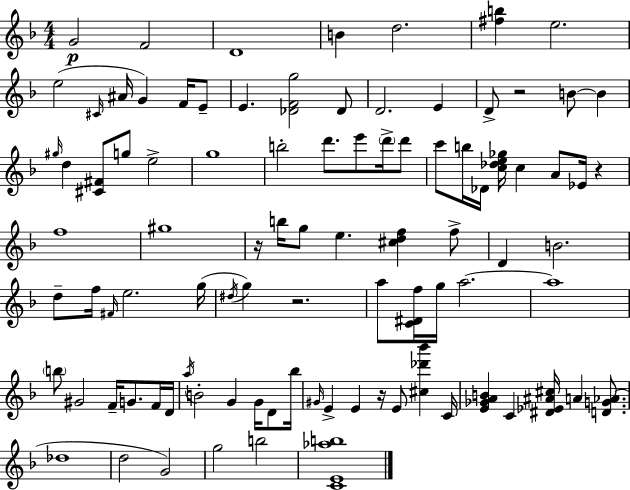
G4/h F4/h D4/w B4/q D5/h. [F#5,B5]/q E5/h. E5/h {C#4/s} A#4/s G4/q F4/s E4/e E4/q. [Db4,F4,G5]/h Db4/e D4/h. E4/q D4/e R/h B4/e B4/q {G#5/s} D5/q [C#4,F#4]/e G5/e E5/h G5/w B5/h D6/e. E6/e D6/s D6/e C6/e B5/s Db4/s [C5,Db5,E5,Gb5]/s C5/q A4/e Eb4/s R/q F5/w G#5/w R/s B5/s G5/e E5/q. [C#5,D5,F5]/q F5/e D4/q B4/h. D5/e F5/s {F#4/s} E5/h. G5/s {D#5/s} G5/q R/h. A5/e [C4,D#4,F5]/s G5/s A5/h. A5/w B5/e G#4/h F4/s G4/e. F4/s D4/s {A5/s} B4/h G4/q G4/s D4/e Bb5/s {G#4/s} E4/q E4/q R/s E4/e [C#5,Db6,Bb6]/q C4/s [E4,Gb4,A4,B4]/q C4/q [D#4,Eb4,A#4,C#5]/s A4/q [D4,G4,Ab4]/e. Db5/w D5/h G4/h G5/h B5/h [C4,E4,Ab5,B5]/w